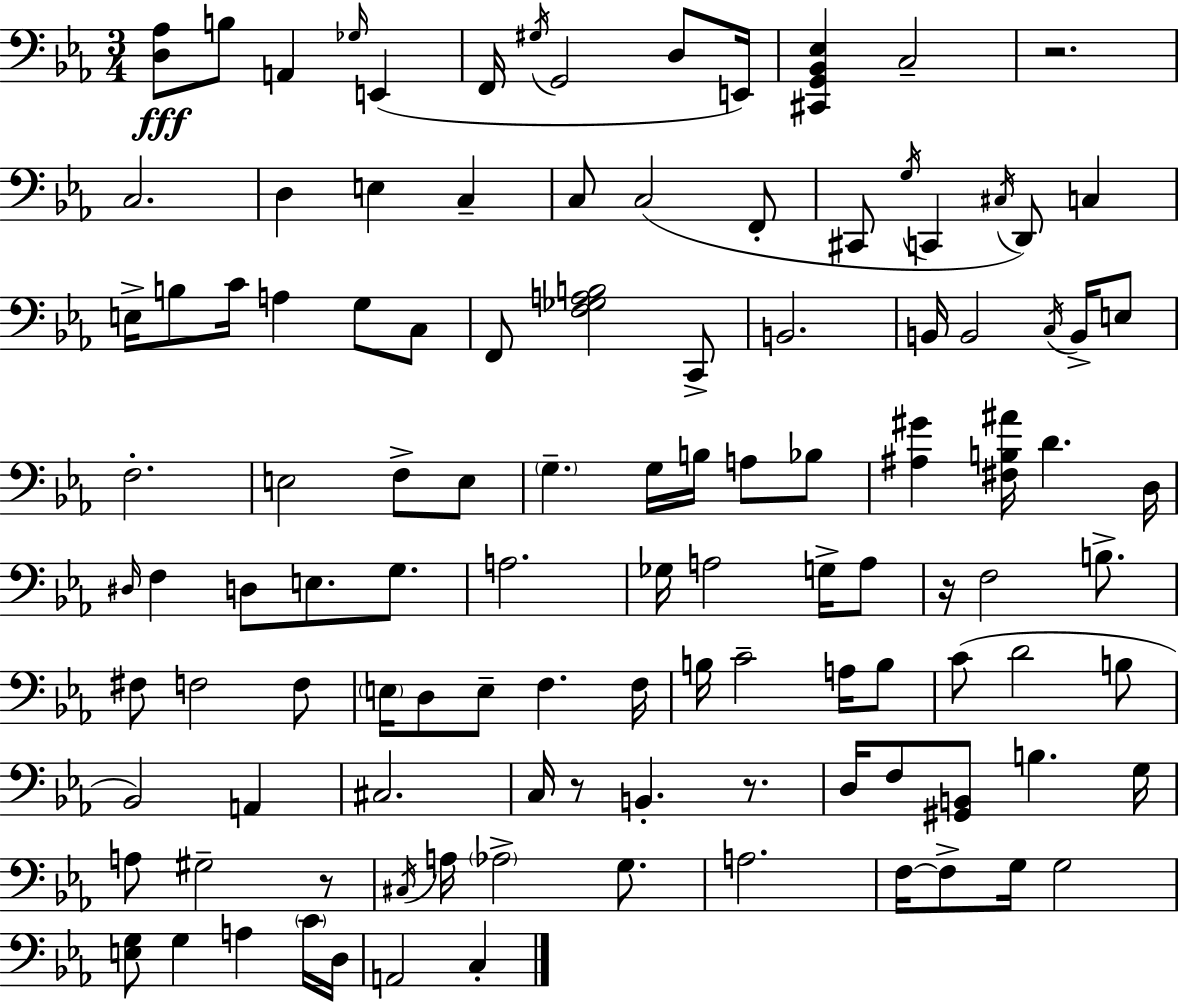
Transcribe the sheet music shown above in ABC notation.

X:1
T:
M:3/4
L:1/8
K:Eb clef=bass
!fff![D,A,] =B, =A,,2 {_G,/2} (=E,,2 | F,,/2 {/^G,/2} =G,,4 D, =E,,/2) | [^C,,G,,B,,E,]2 !tenuto!=C,4 | z6 |
C,6 | D,2 =E,2 !tenuto!C,2 | C, (C,4 .F,, | ^C,, {/G,/2} =C,,2 {/^C,/2} D,,) =C,2 |
!accent!=E,/2 =B, C/2 =A,2 G, C, | F,, [F,_G,=A,=B,]4 !accent!C,, | =B,,6 | =B,,/2 =B,,4 {/C,/2} !accent!=B,,/2 =E, |
.F,6 | =E,4 !accent!F, =E, | !tenuto!G,3 G,/2 =B,/2 =A, _B, | [^A,^G]2 [^F,=B,^A]/2 D3 D,/2 |
{^D,/2} F,2 =D, =E,3/2 G,3/2 | =A,6 | _G,/2 =A,4 !accent!=G,/2 =A, | z/2 F,4 !accent!=B,3/2 |
^F, =F,4 =F, | =E,/2 D, !tenuto!=E, F,3 F,/2 | =B,/2 !tenuto!C4 =A,/2 =B, | (C D4 =B, |
B,,4) =A,,2 | ^C,6 | C,/2 z .=B,,3 z3/2 | D,/2 F, [^G,,=B,,] =B,3 =G,/2 |
=A, !tenuto!^G,4 z | {/^C,/2} =A,/2 !accent!_A,4 G,3/2 | =A,6 | F,/2- !accent!F, G,/2 G,4 |
[=E,G,] G,2 =A,2 C/2 D,/2 | =A,,4 .C,2 |]